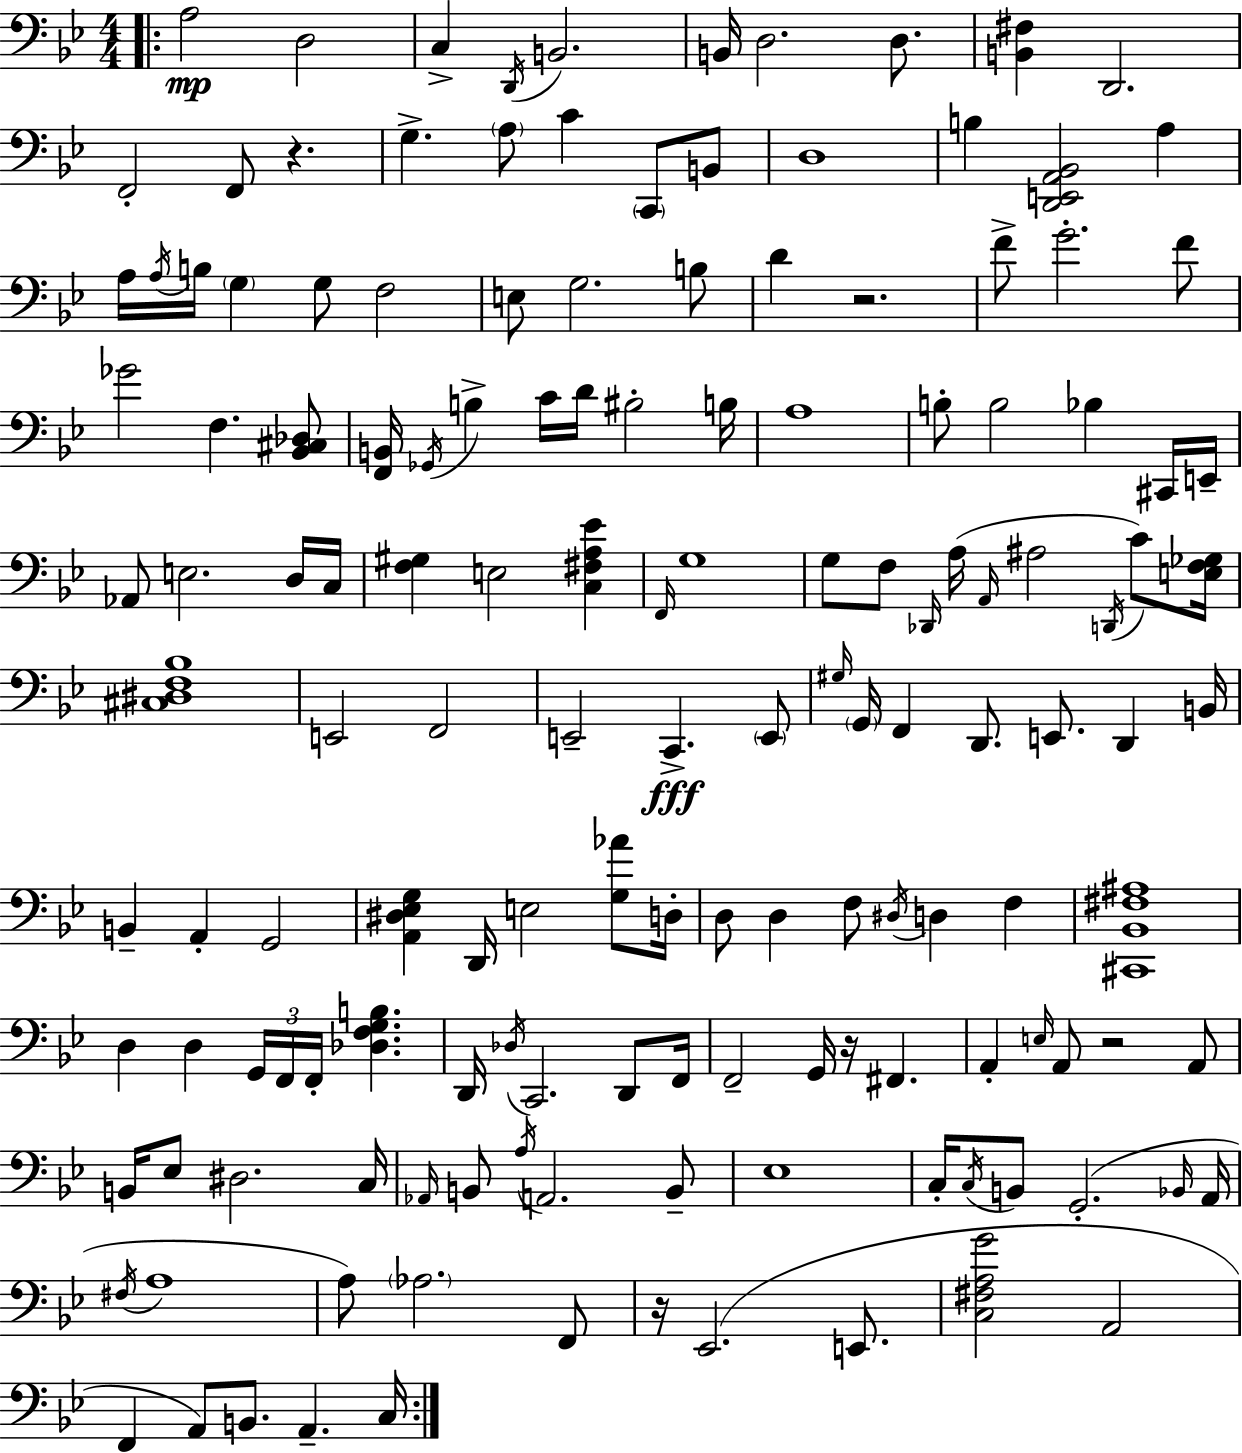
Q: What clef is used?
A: bass